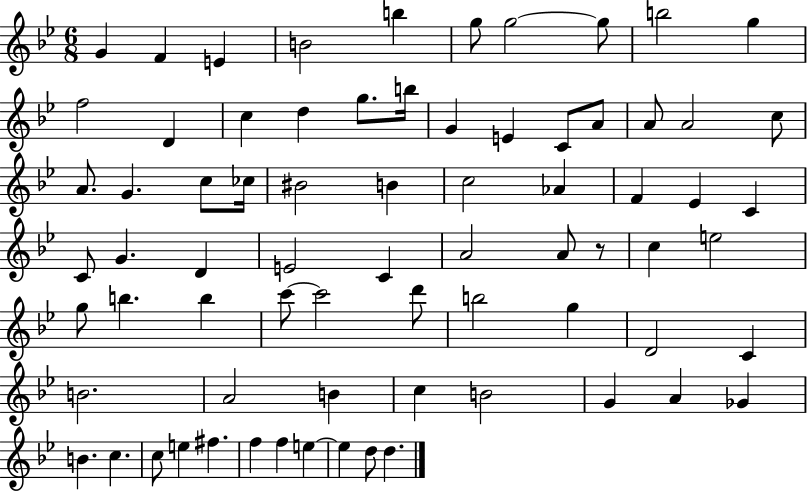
G4/q F4/q E4/q B4/h B5/q G5/e G5/h G5/e B5/h G5/q F5/h D4/q C5/q D5/q G5/e. B5/s G4/q E4/q C4/e A4/e A4/e A4/h C5/e A4/e. G4/q. C5/e Cb5/s B#4/h B4/q C5/h Ab4/q F4/q Eb4/q C4/q C4/e G4/q. D4/q E4/h C4/q A4/h A4/e R/e C5/q E5/h G5/e B5/q. B5/q C6/e C6/h D6/e B5/h G5/q D4/h C4/q B4/h. A4/h B4/q C5/q B4/h G4/q A4/q Gb4/q B4/q. C5/q. C5/e E5/q F#5/q. F5/q F5/q E5/q E5/q D5/e D5/q.